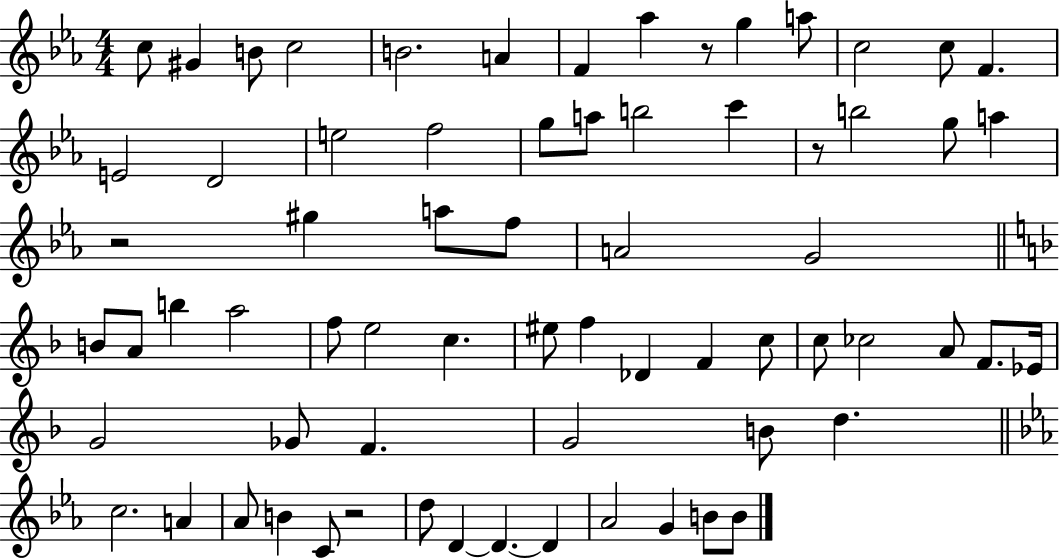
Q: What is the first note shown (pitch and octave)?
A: C5